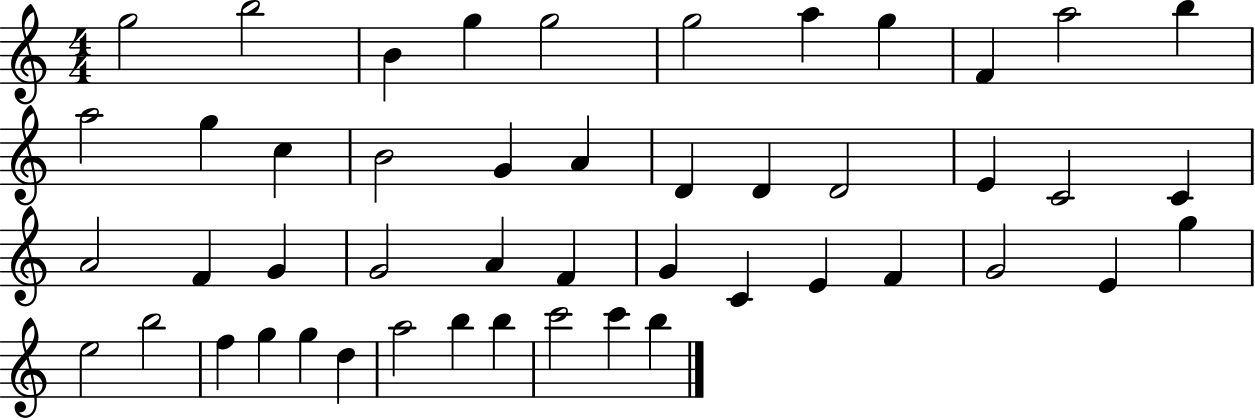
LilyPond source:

{
  \clef treble
  \numericTimeSignature
  \time 4/4
  \key c \major
  g''2 b''2 | b'4 g''4 g''2 | g''2 a''4 g''4 | f'4 a''2 b''4 | \break a''2 g''4 c''4 | b'2 g'4 a'4 | d'4 d'4 d'2 | e'4 c'2 c'4 | \break a'2 f'4 g'4 | g'2 a'4 f'4 | g'4 c'4 e'4 f'4 | g'2 e'4 g''4 | \break e''2 b''2 | f''4 g''4 g''4 d''4 | a''2 b''4 b''4 | c'''2 c'''4 b''4 | \break \bar "|."
}